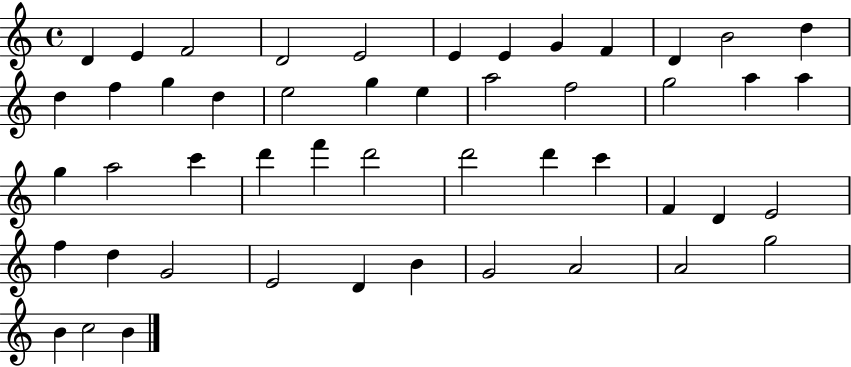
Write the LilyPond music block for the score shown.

{
  \clef treble
  \time 4/4
  \defaultTimeSignature
  \key c \major
  d'4 e'4 f'2 | d'2 e'2 | e'4 e'4 g'4 f'4 | d'4 b'2 d''4 | \break d''4 f''4 g''4 d''4 | e''2 g''4 e''4 | a''2 f''2 | g''2 a''4 a''4 | \break g''4 a''2 c'''4 | d'''4 f'''4 d'''2 | d'''2 d'''4 c'''4 | f'4 d'4 e'2 | \break f''4 d''4 g'2 | e'2 d'4 b'4 | g'2 a'2 | a'2 g''2 | \break b'4 c''2 b'4 | \bar "|."
}